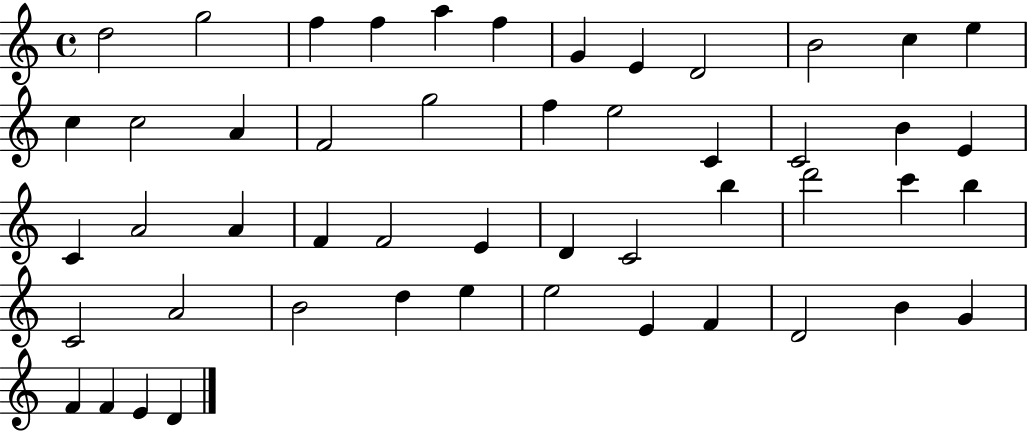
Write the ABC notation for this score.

X:1
T:
M:C
L:1/8
K:C
d4 g4 | f2 f2 a2 f2 | G2 E2 D4 | B4 c2 e2 |
c2 c4 A2 | F4 g4 | f2 e4 C2 | C4 B2 E2 |
C2 A4 A2 | F2 F4 E2 | D2 C4 b2 | d'4 c'2 b2 |
C4 A4 | B4 d2 e2 | e4 E2 F2 | D4 B2 G2 |
F2 F2 E2 D2 |]